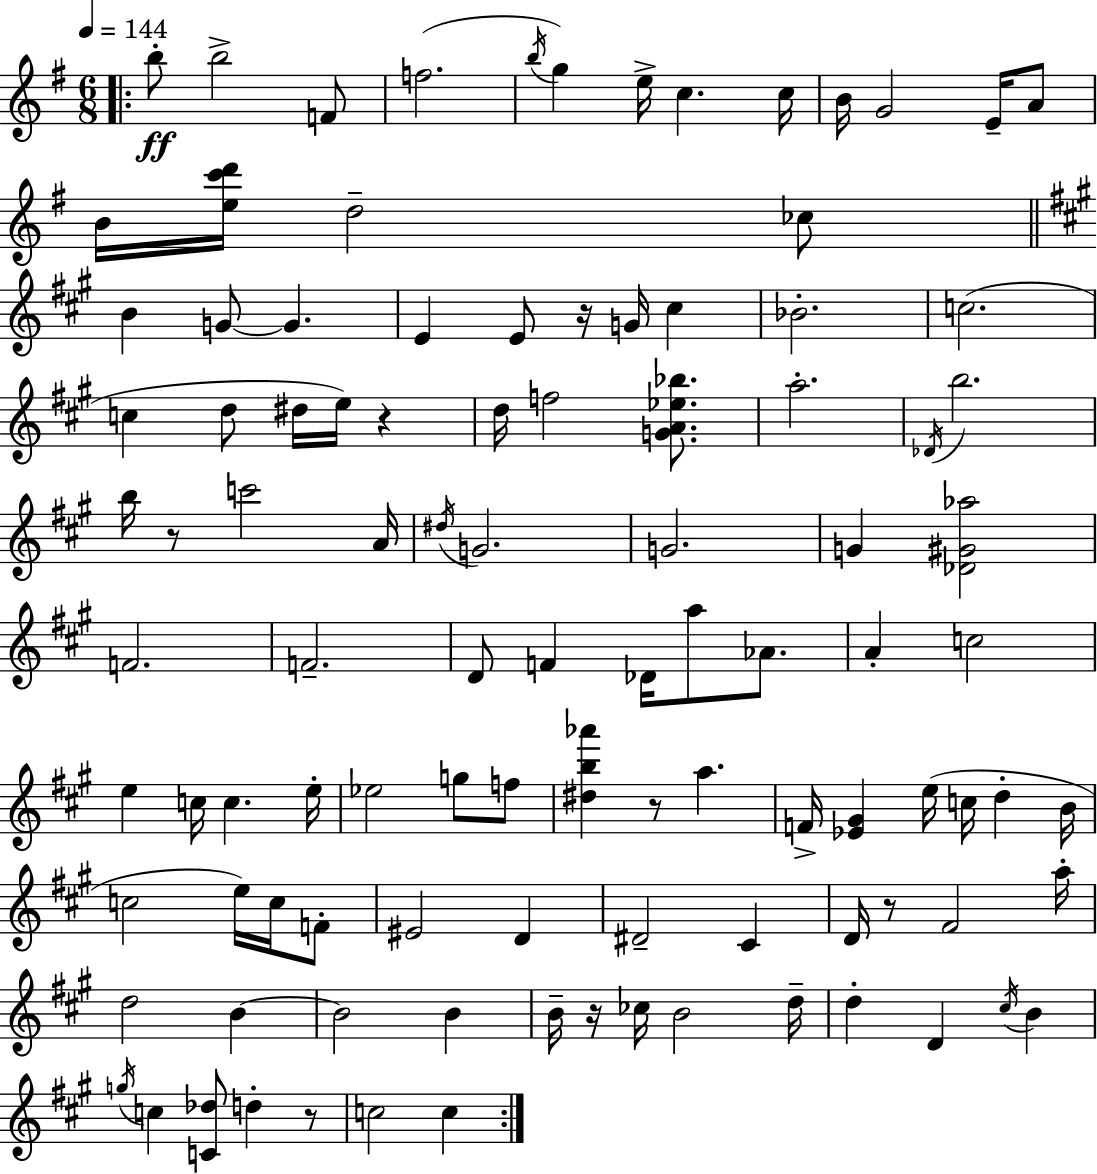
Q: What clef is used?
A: treble